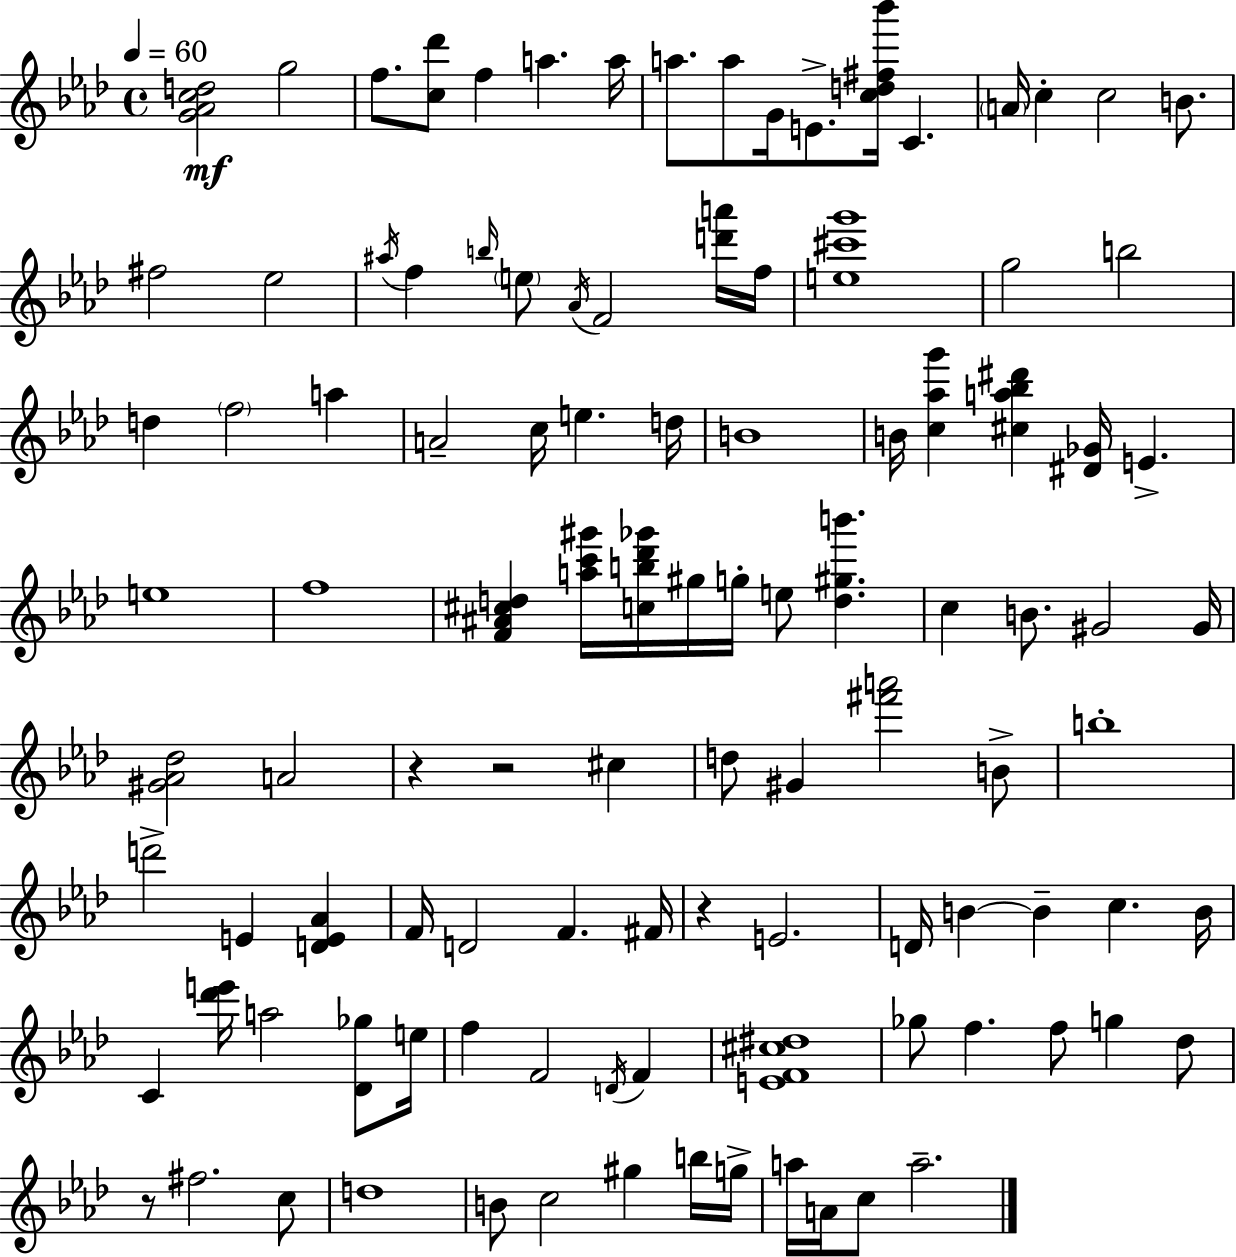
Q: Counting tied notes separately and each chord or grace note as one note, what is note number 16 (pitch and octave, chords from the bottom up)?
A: C5